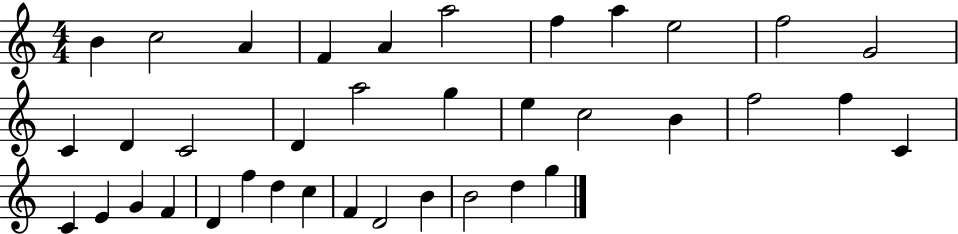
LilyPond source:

{
  \clef treble
  \numericTimeSignature
  \time 4/4
  \key c \major
  b'4 c''2 a'4 | f'4 a'4 a''2 | f''4 a''4 e''2 | f''2 g'2 | \break c'4 d'4 c'2 | d'4 a''2 g''4 | e''4 c''2 b'4 | f''2 f''4 c'4 | \break c'4 e'4 g'4 f'4 | d'4 f''4 d''4 c''4 | f'4 d'2 b'4 | b'2 d''4 g''4 | \break \bar "|."
}